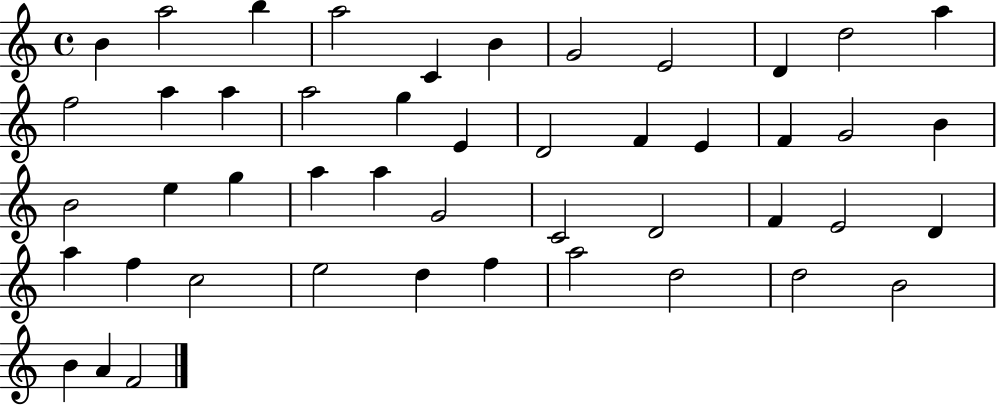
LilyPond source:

{
  \clef treble
  \time 4/4
  \defaultTimeSignature
  \key c \major
  b'4 a''2 b''4 | a''2 c'4 b'4 | g'2 e'2 | d'4 d''2 a''4 | \break f''2 a''4 a''4 | a''2 g''4 e'4 | d'2 f'4 e'4 | f'4 g'2 b'4 | \break b'2 e''4 g''4 | a''4 a''4 g'2 | c'2 d'2 | f'4 e'2 d'4 | \break a''4 f''4 c''2 | e''2 d''4 f''4 | a''2 d''2 | d''2 b'2 | \break b'4 a'4 f'2 | \bar "|."
}